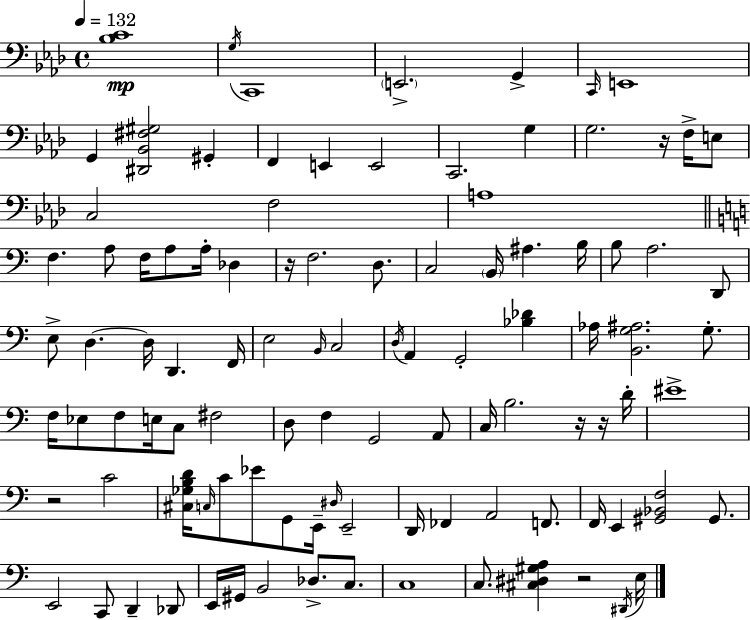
[Bb3,C4]/w {G3/s} C2/w E2/h. G2/q {C2/s} E2/w G2/q [D#2,Bb2,F#3,G#3]/h G#2/q F2/q E2/q E2/h C2/h. G3/q G3/h. R/s F3/s E3/e C3/h F3/h A3/w F3/q. A3/e F3/s A3/e A3/s Db3/q R/s F3/h. D3/e. C3/h B2/s A#3/q. B3/s B3/e A3/h. D2/e E3/e D3/q. D3/s D2/q. F2/s E3/h {B2/s} C3/h {D3/s} A2/q G2/h [Bb3,Db4]/q Ab3/s [B2,G3,A#3]/h. G3/e. F3/s Eb3/e F3/e E3/s C3/e F#3/h D3/e F3/q G2/h A2/e C3/s B3/h. R/s R/s D4/s E#4/w R/h C4/h [C#3,Gb3,B3,D4]/s {C3/s} C4/e Eb4/e G2/e E2/s {D#3/s} E2/h D2/s Fb2/q A2/h F2/e. F2/s E2/q [G#2,Bb2,F3]/h G#2/e. E2/h C2/e D2/q Db2/e E2/s G#2/s B2/h Db3/e. C3/e. C3/w C3/e. [C#3,D#3,G#3,A3]/q R/h {D#2/s} E3/s